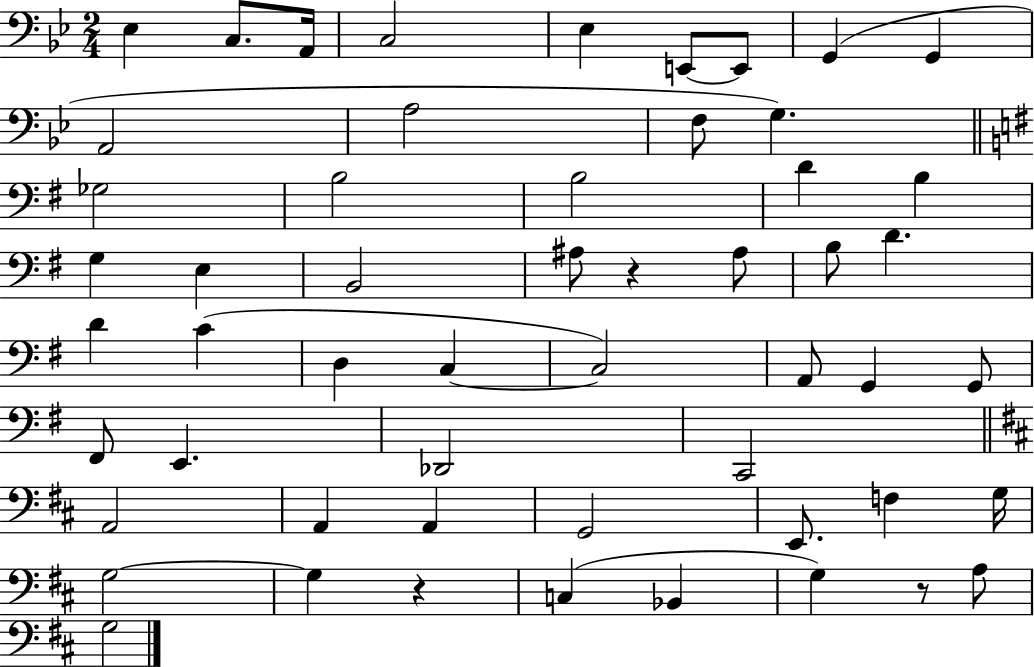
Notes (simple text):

Eb3/q C3/e. A2/s C3/h Eb3/q E2/e E2/e G2/q G2/q A2/h A3/h F3/e G3/q. Gb3/h B3/h B3/h D4/q B3/q G3/q E3/q B2/h A#3/e R/q A#3/e B3/e D4/q. D4/q C4/q D3/q C3/q C3/h A2/e G2/q G2/e F#2/e E2/q. Db2/h C2/h A2/h A2/q A2/q G2/h E2/e. F3/q G3/s G3/h G3/q R/q C3/q Bb2/q G3/q R/e A3/e G3/h